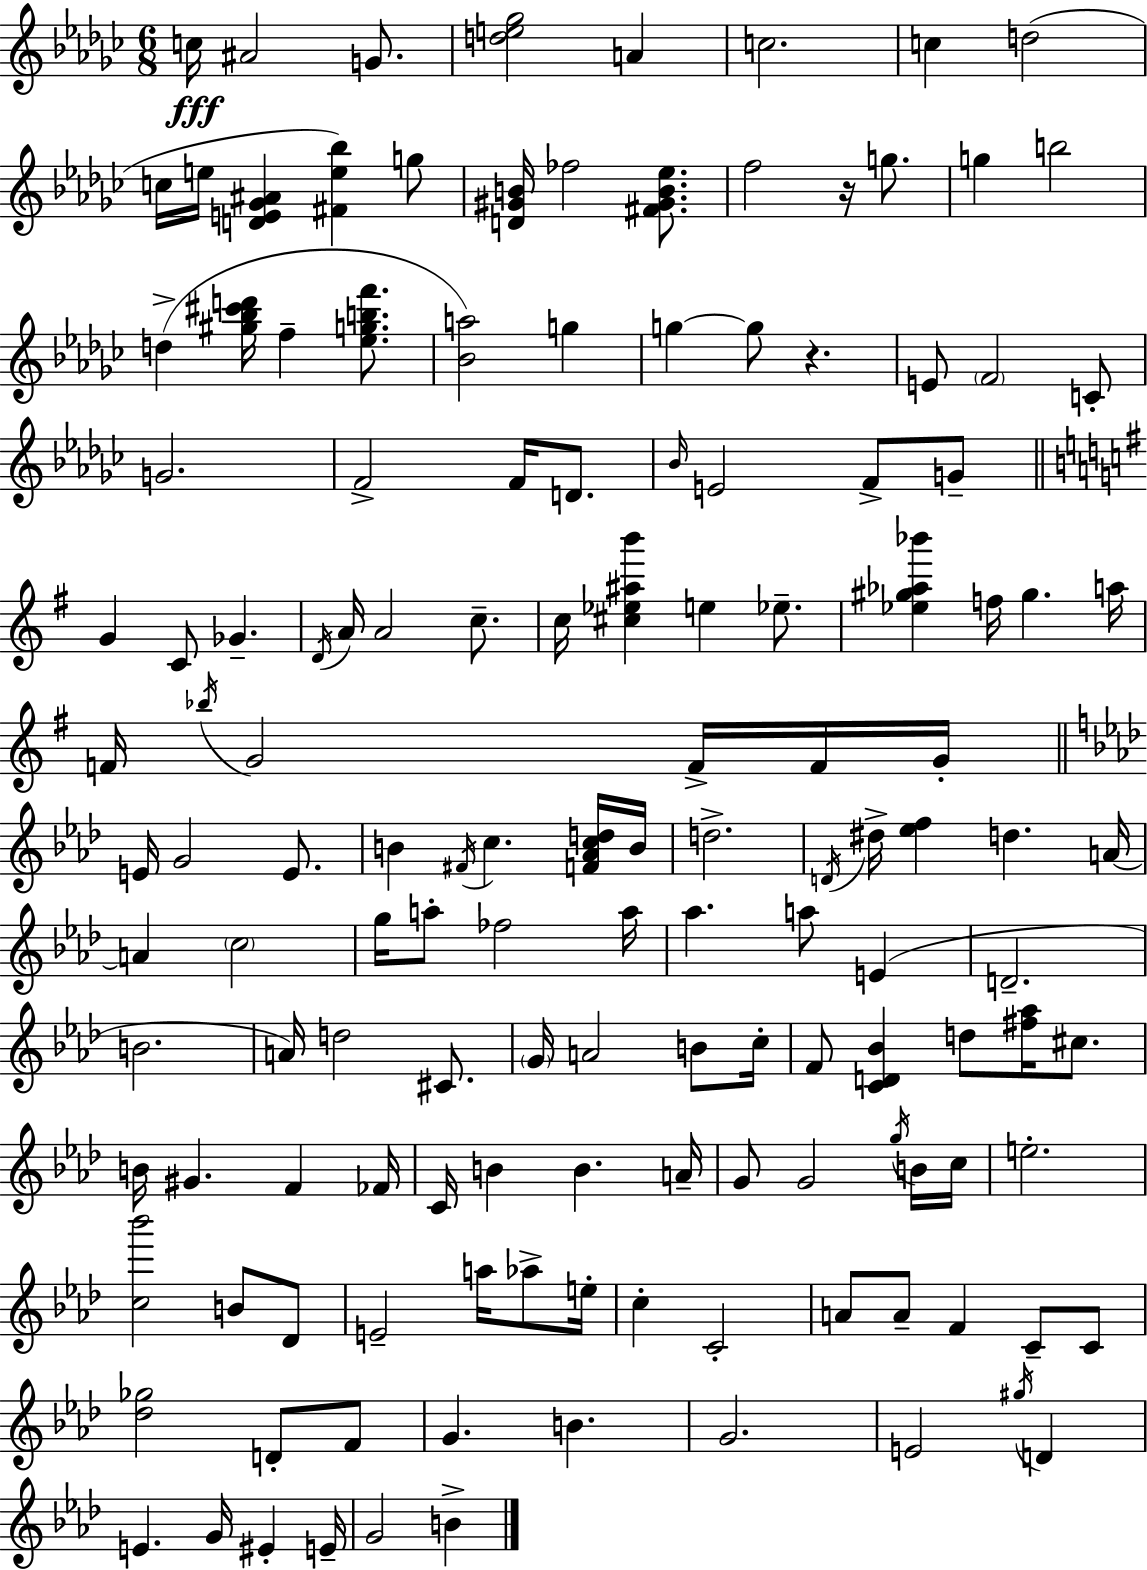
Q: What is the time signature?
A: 6/8